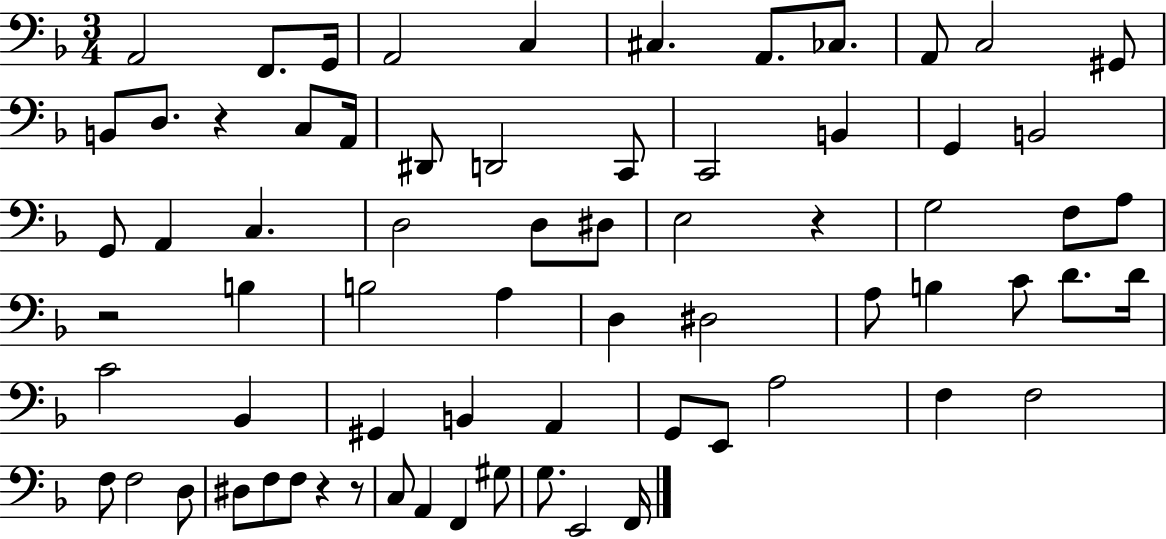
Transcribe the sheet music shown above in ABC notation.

X:1
T:
M:3/4
L:1/8
K:F clef=bass
A,,4 F,,3/2 G,,/2 | A,,4 C,2 | ^C,3 A,,3/2 _C,3/2 | A,, C,4 ^G,, |
=B,, D,3/2 z2 C, A,,/2 | ^D,, =D,,4 C,, | C,,4 =B,,2 | G,,2 =B,,4 |
G,, A,,2 C,3 | D,4 D, ^D, | E,4 z2 | G,4 F, A, |
z4 =B,2 | =B,4 A,2 | D,2 ^D,4 | A, =B,2 C D3/2 D/2 |
C4 B,,2 | ^G,,2 =B,,2 A,,2 | G,, E,, A,4 | F,2 F,4 |
F, F,4 D, | ^D, F, F, z2 z | C, A,,2 F,,2 ^G, | G,3/2 E,,4 F,,/2 |]